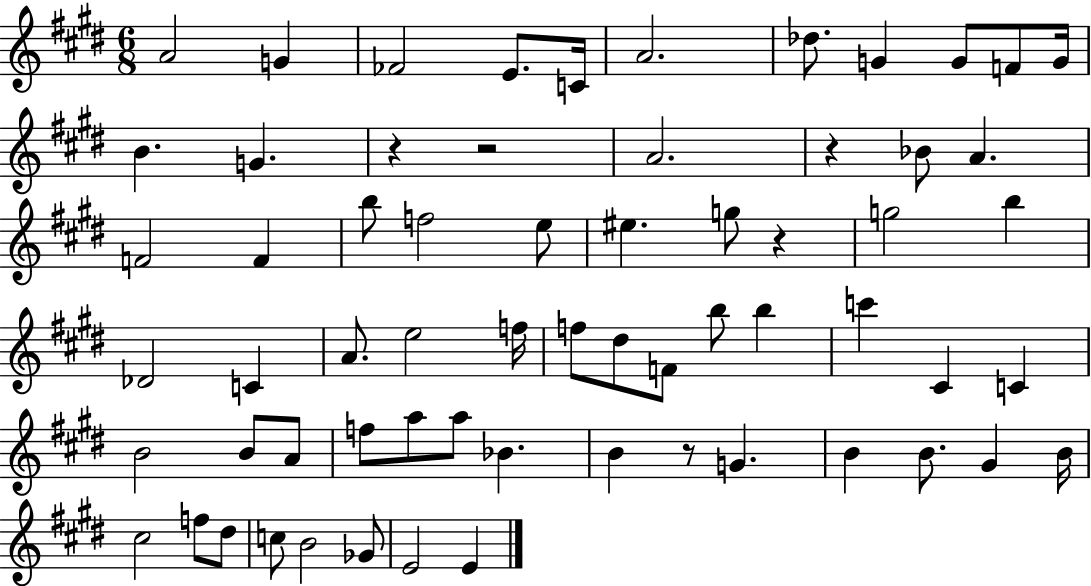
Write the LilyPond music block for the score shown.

{
  \clef treble
  \numericTimeSignature
  \time 6/8
  \key e \major
  a'2 g'4 | fes'2 e'8. c'16 | a'2. | des''8. g'4 g'8 f'8 g'16 | \break b'4. g'4. | r4 r2 | a'2. | r4 bes'8 a'4. | \break f'2 f'4 | b''8 f''2 e''8 | eis''4. g''8 r4 | g''2 b''4 | \break des'2 c'4 | a'8. e''2 f''16 | f''8 dis''8 f'8 b''8 b''4 | c'''4 cis'4 c'4 | \break b'2 b'8 a'8 | f''8 a''8 a''8 bes'4. | b'4 r8 g'4. | b'4 b'8. gis'4 b'16 | \break cis''2 f''8 dis''8 | c''8 b'2 ges'8 | e'2 e'4 | \bar "|."
}